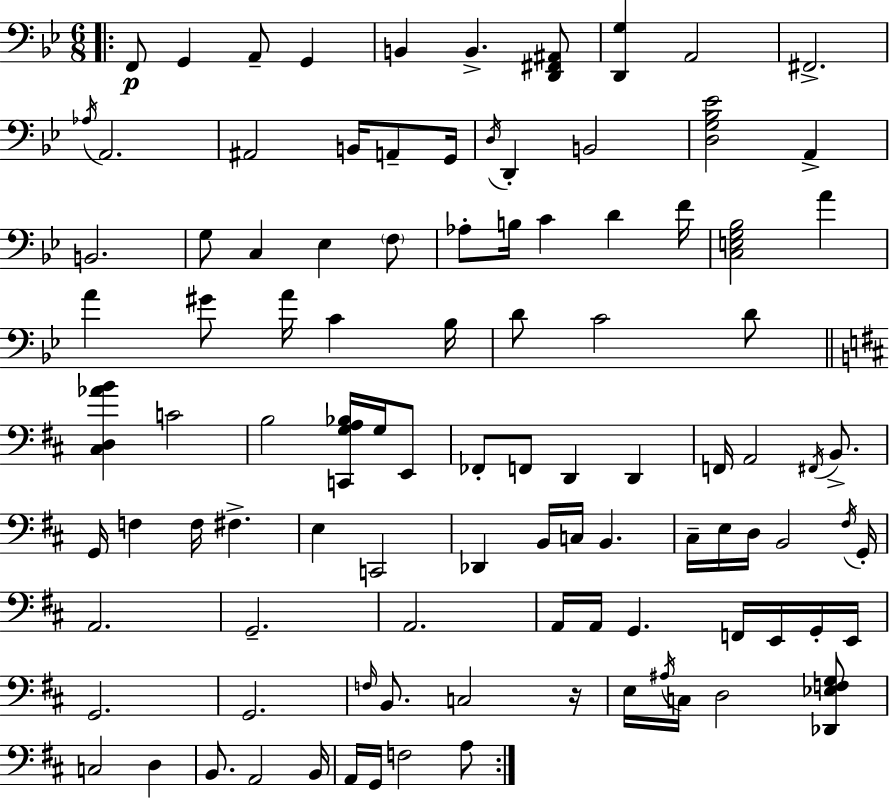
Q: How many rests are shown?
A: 1